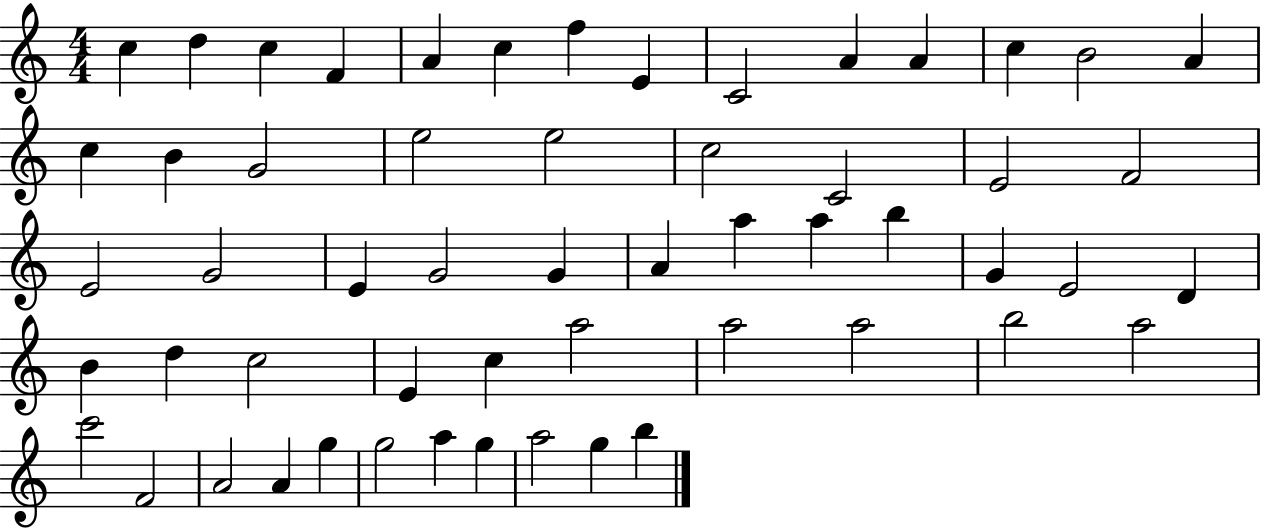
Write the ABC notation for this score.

X:1
T:
M:4/4
L:1/8
K:C
c2 d2 c2 F2 | A2 c2 f2 E2 | C4 A2 A2 | c2 B4 A2 |
c2 B2 G4 | e4 e4 | c4 C4 | E4 F4 |
E4 G4 | E2 G4 G2 | A2 a2 a2 b2 | G2 E4 D2 |
B2 d2 c4 | E2 c2 a4 | a4 a4 | b4 a4 |
c'4 F4 | A4 A2 g2 | g4 a2 g2 | a4 g2 b2 |]